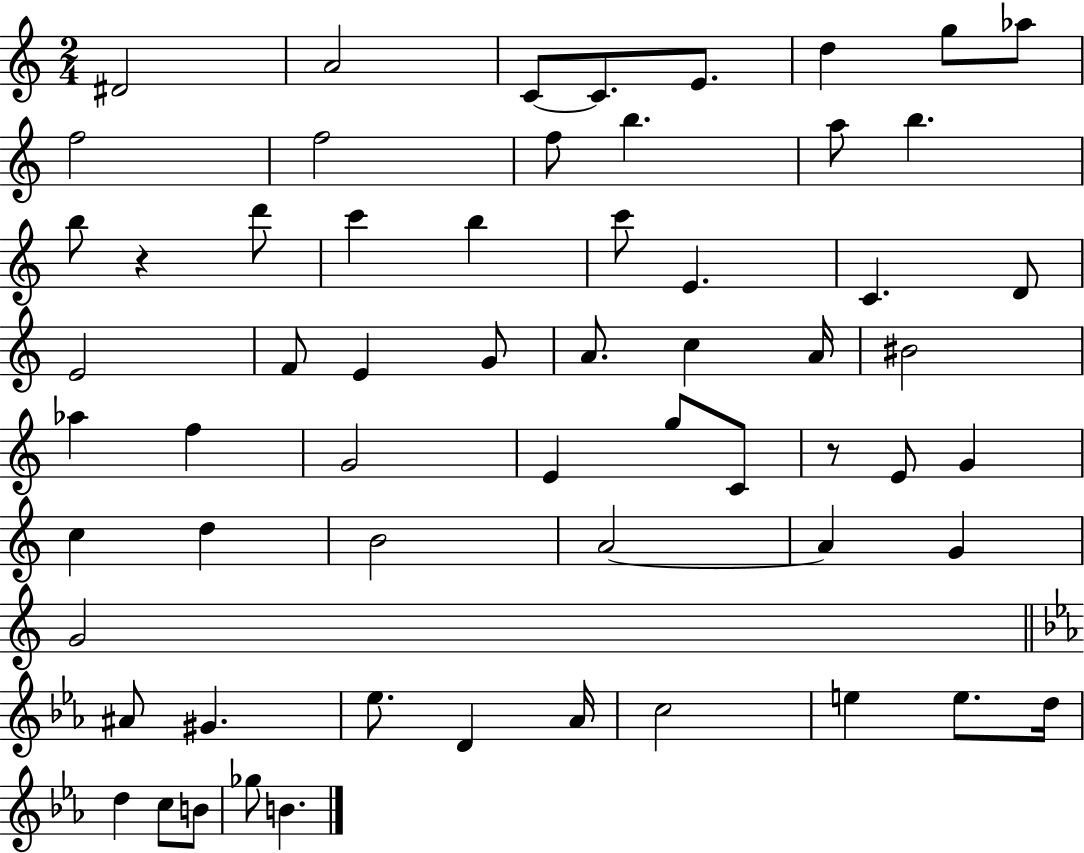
D#4/h A4/h C4/e C4/e. E4/e. D5/q G5/e Ab5/e F5/h F5/h F5/e B5/q. A5/e B5/q. B5/e R/q D6/e C6/q B5/q C6/e E4/q. C4/q. D4/e E4/h F4/e E4/q G4/e A4/e. C5/q A4/s B#4/h Ab5/q F5/q G4/h E4/q G5/e C4/e R/e E4/e G4/q C5/q D5/q B4/h A4/h A4/q G4/q G4/h A#4/e G#4/q. Eb5/e. D4/q Ab4/s C5/h E5/q E5/e. D5/s D5/q C5/e B4/e Gb5/e B4/q.